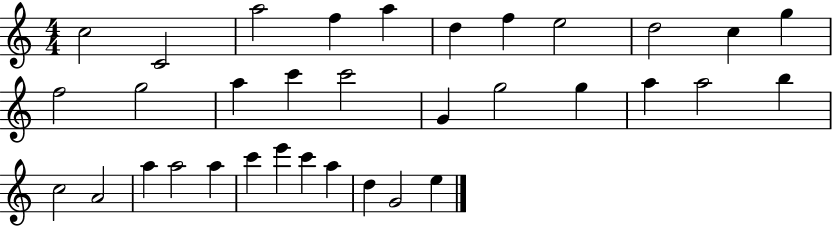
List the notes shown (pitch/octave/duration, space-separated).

C5/h C4/h A5/h F5/q A5/q D5/q F5/q E5/h D5/h C5/q G5/q F5/h G5/h A5/q C6/q C6/h G4/q G5/h G5/q A5/q A5/h B5/q C5/h A4/h A5/q A5/h A5/q C6/q E6/q C6/q A5/q D5/q G4/h E5/q